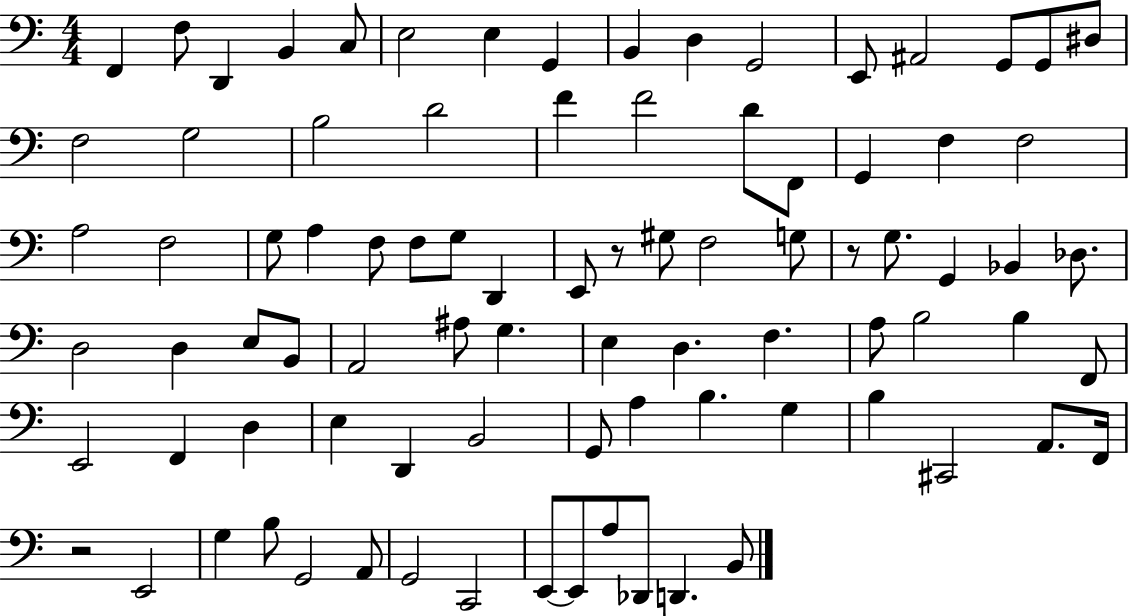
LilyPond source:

{
  \clef bass
  \numericTimeSignature
  \time 4/4
  \key c \major
  f,4 f8 d,4 b,4 c8 | e2 e4 g,4 | b,4 d4 g,2 | e,8 ais,2 g,8 g,8 dis8 | \break f2 g2 | b2 d'2 | f'4 f'2 d'8 f,8 | g,4 f4 f2 | \break a2 f2 | g8 a4 f8 f8 g8 d,4 | e,8 r8 gis8 f2 g8 | r8 g8. g,4 bes,4 des8. | \break d2 d4 e8 b,8 | a,2 ais8 g4. | e4 d4. f4. | a8 b2 b4 f,8 | \break e,2 f,4 d4 | e4 d,4 b,2 | g,8 a4 b4. g4 | b4 cis,2 a,8. f,16 | \break r2 e,2 | g4 b8 g,2 a,8 | g,2 c,2 | e,8~ e,8 a8 des,8 d,4. b,8 | \break \bar "|."
}